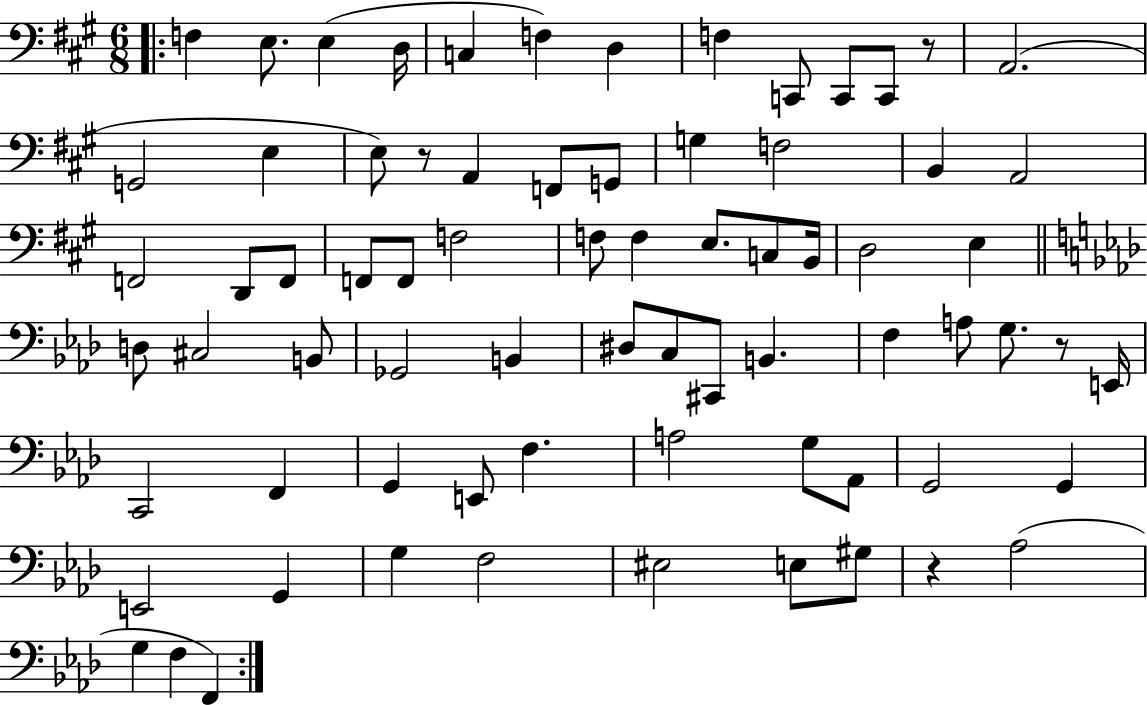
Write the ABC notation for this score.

X:1
T:
M:6/8
L:1/8
K:A clef=bass
|: =F,2 E,3/2 (E,2 D,/2 | =C,2 =F,2) D,2 | =F,2 =C,, =C,, =C,, z | (A,,6 |
=G,,4 E,2 | E,) z A,,2 =F,, =G,, | =G,2 =F,4 | B,,2 A,,4 |
=F,,4 D,, =F,, | =F,, =F,, =F,4 | =F, =F,2 E,3/2 =C, B,,/2 | D,4 E,2 ||
K:Fm clef=bass
=D, ^C,4 =B,, | _G,,4 =B,,2 | ^D, C, ^C,, =B,,3 | F,2 =A, G,3/2 z =E,,/2 |
C,,4 F,,2 | G,,2 =E,, F,3 | =A,4 G, _A,, | G,,4 G,,2 |
=E,,4 G,,2 | G,2 F,4 | ^E,4 =E, ^G, | z2 (A,4 |
G,2 F,2 F,,2) :|